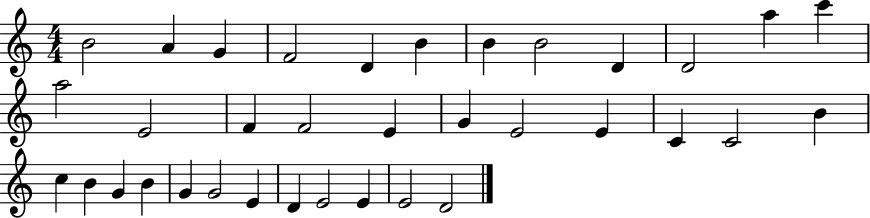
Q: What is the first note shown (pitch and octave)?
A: B4